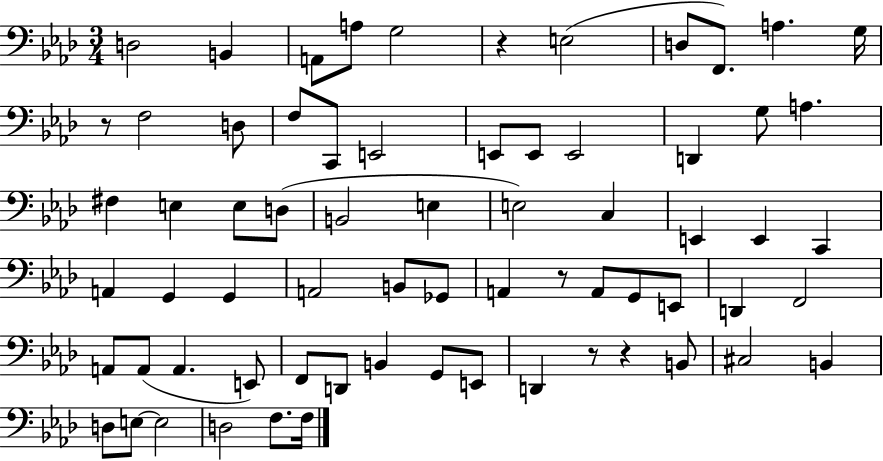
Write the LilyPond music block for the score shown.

{
  \clef bass
  \numericTimeSignature
  \time 3/4
  \key aes \major
  d2 b,4 | a,8 a8 g2 | r4 e2( | d8 f,8.) a4. g16 | \break r8 f2 d8 | f8 c,8 e,2 | e,8 e,8 e,2 | d,4 g8 a4. | \break fis4 e4 e8 d8( | b,2 e4 | e2) c4 | e,4 e,4 c,4 | \break a,4 g,4 g,4 | a,2 b,8 ges,8 | a,4 r8 a,8 g,8 e,8 | d,4 f,2 | \break a,8 a,8( a,4. e,8) | f,8 d,8 b,4 g,8 e,8 | d,4 r8 r4 b,8 | cis2 b,4 | \break d8 e8~ e2 | d2 f8. f16 | \bar "|."
}